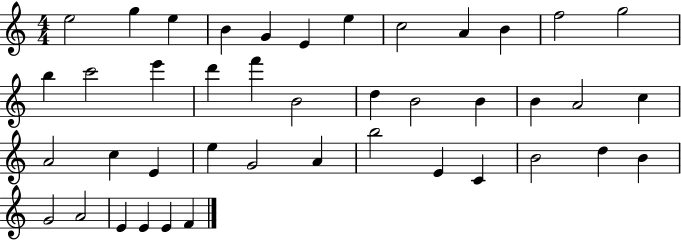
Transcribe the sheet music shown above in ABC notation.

X:1
T:
M:4/4
L:1/8
K:C
e4 g2 e2 | B2 G2 E2 e2 | c4 A2 B2 | f4 g4 |
b2 c'4 e'2 | d'2 f'2 B4 | d2 B4 B2 | B2 A4 c2 |
A4 c2 E2 | e2 G4 A2 | b4 E2 C2 | B4 d2 B2 |
G4 A4 | E2 E2 E2 F2 |]